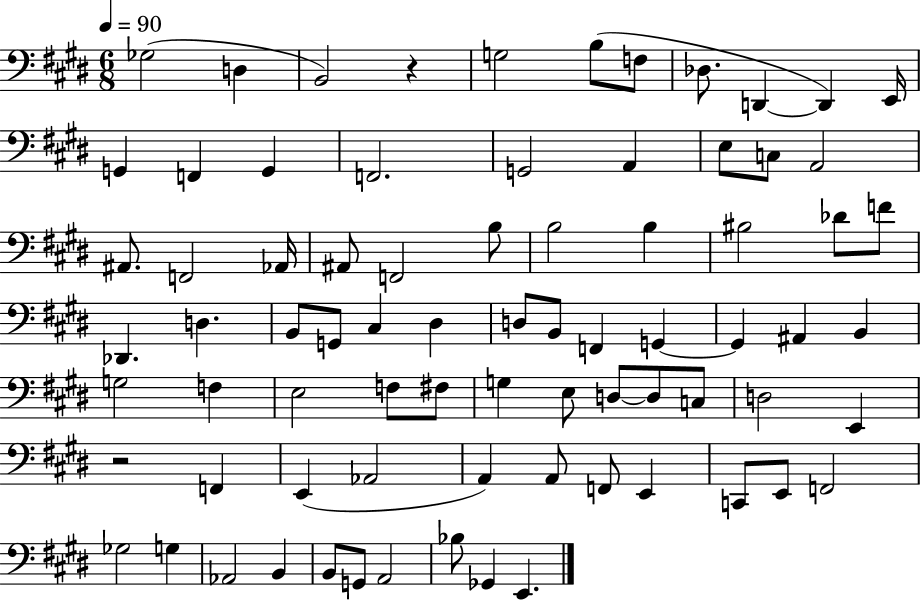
{
  \clef bass
  \numericTimeSignature
  \time 6/8
  \key e \major
  \tempo 4 = 90
  ges2( d4 | b,2) r4 | g2 b8( f8 | des8. d,4~ d,4) e,16 | \break g,4 f,4 g,4 | f,2. | g,2 a,4 | e8 c8 a,2 | \break ais,8. f,2 aes,16 | ais,8 f,2 b8 | b2 b4 | bis2 des'8 f'8 | \break des,4. d4. | b,8 g,8 cis4 dis4 | d8 b,8 f,4 g,4~ | g,4 ais,4 b,4 | \break g2 f4 | e2 f8 fis8 | g4 e8 d8~ d8 c8 | d2 e,4 | \break r2 f,4 | e,4( aes,2 | a,4) a,8 f,8 e,4 | c,8 e,8 f,2 | \break ges2 g4 | aes,2 b,4 | b,8 g,8 a,2 | bes8 ges,4 e,4. | \break \bar "|."
}